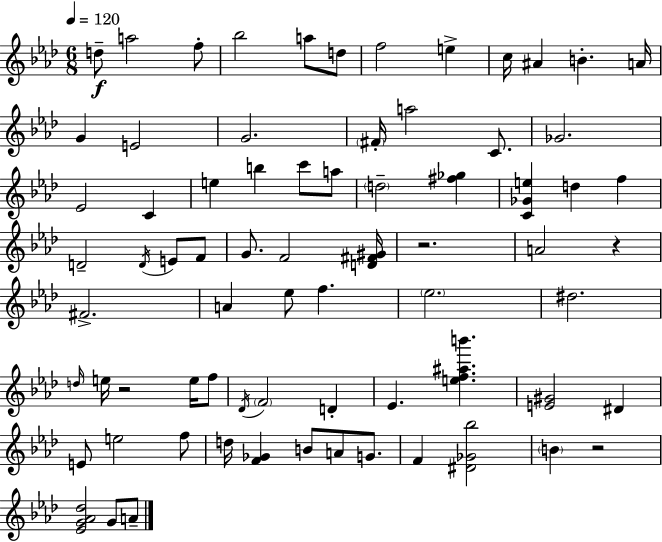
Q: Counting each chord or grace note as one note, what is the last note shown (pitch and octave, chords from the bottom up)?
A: A4